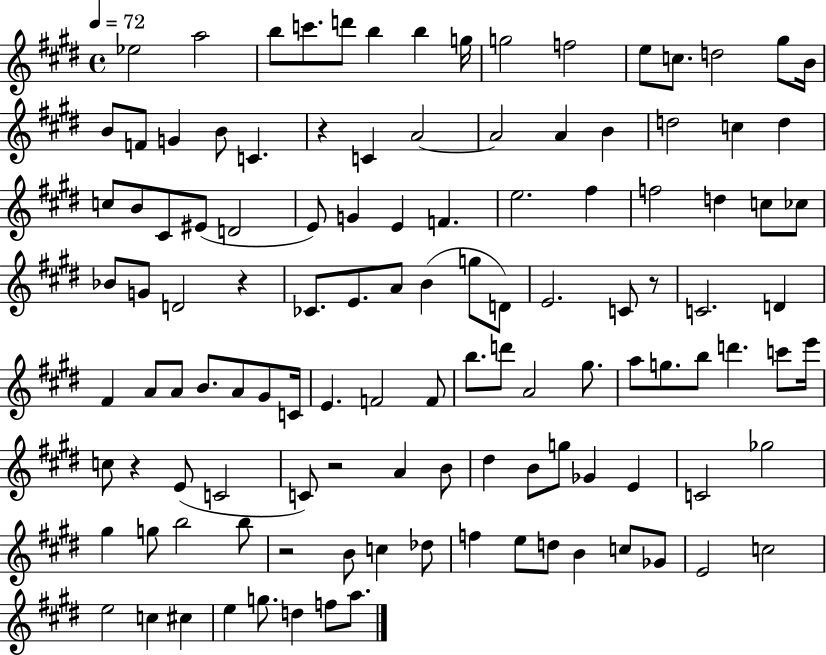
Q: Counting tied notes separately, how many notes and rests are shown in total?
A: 118